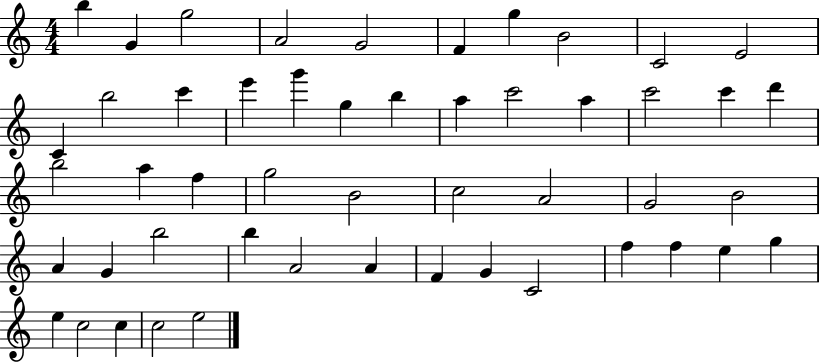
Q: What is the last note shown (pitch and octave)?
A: E5